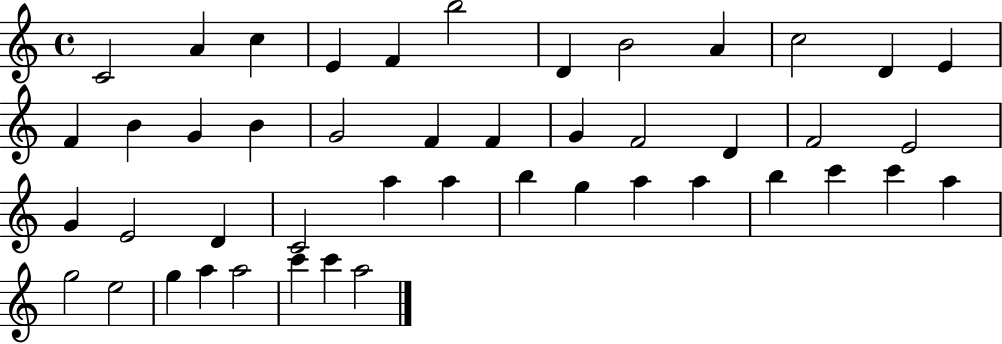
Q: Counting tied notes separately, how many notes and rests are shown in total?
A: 46